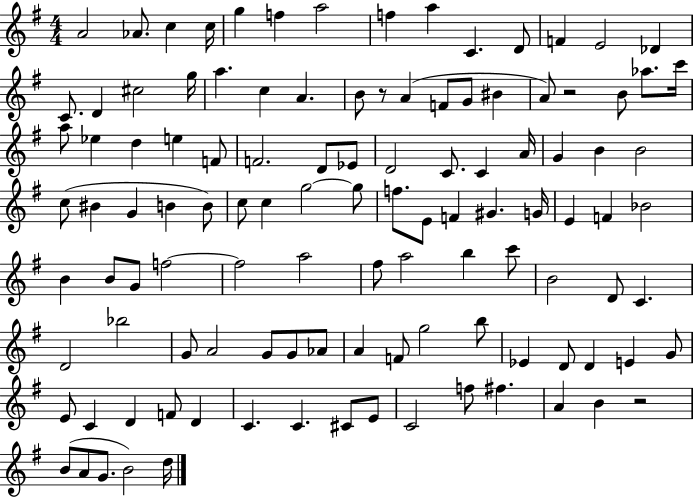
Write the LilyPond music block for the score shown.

{
  \clef treble
  \numericTimeSignature
  \time 4/4
  \key g \major
  a'2 aes'8. c''4 c''16 | g''4 f''4 a''2 | f''4 a''4 c'4. d'8 | f'4 e'2 des'4 | \break c'8. d'4 cis''2 g''16 | a''4. c''4 a'4. | b'8 r8 a'4( f'8 g'8 bis'4 | a'8) r2 b'8 aes''8. c'''16 | \break a''8 ees''4 d''4 e''4 f'8 | f'2. d'8 ees'8 | d'2 c'8. c'4 a'16 | g'4 b'4 b'2 | \break c''8( bis'4 g'4 b'4 b'8) | c''8 c''4 g''2~ g''8 | f''8. e'8 f'4 gis'4. g'16 | e'4 f'4 bes'2 | \break b'4 b'8 g'8 f''2~ | f''2 a''2 | fis''8 a''2 b''4 c'''8 | b'2 d'8 c'4. | \break d'2 bes''2 | g'8 a'2 g'8 g'8 aes'8 | a'4 f'8 g''2 b''8 | ees'4 d'8 d'4 e'4 g'8 | \break e'8 c'4 d'4 f'8 d'4 | c'4. c'4. cis'8 e'8 | c'2 f''8 fis''4. | a'4 b'4 r2 | \break b'8( a'8 g'8. b'2) d''16 | \bar "|."
}